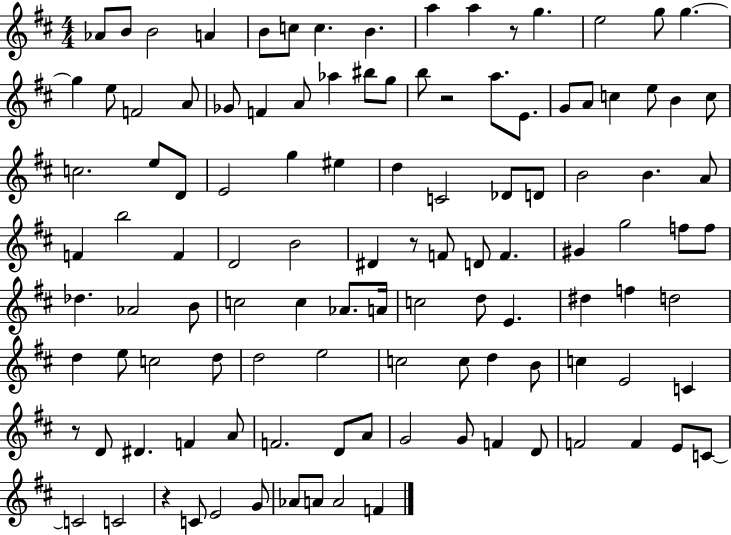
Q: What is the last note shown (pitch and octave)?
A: F4